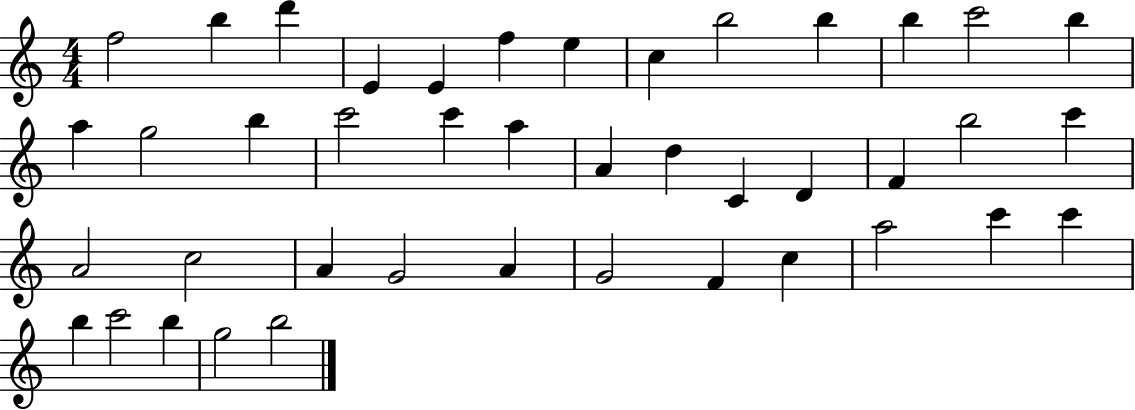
X:1
T:
M:4/4
L:1/8
K:C
f4 b2 d'2 | E2 E2 f2 e2 | c2 b4 b2 | b2 c'4 b2 |
a2 g4 b2 | c'4 c'2 a2 | A2 d2 C2 D2 | F2 b4 c'2 |
A4 c4 | A2 G4 A2 | G4 F2 c2 | a4 c'2 c'2 |
b2 c'4 b2 | g4 b4 |]